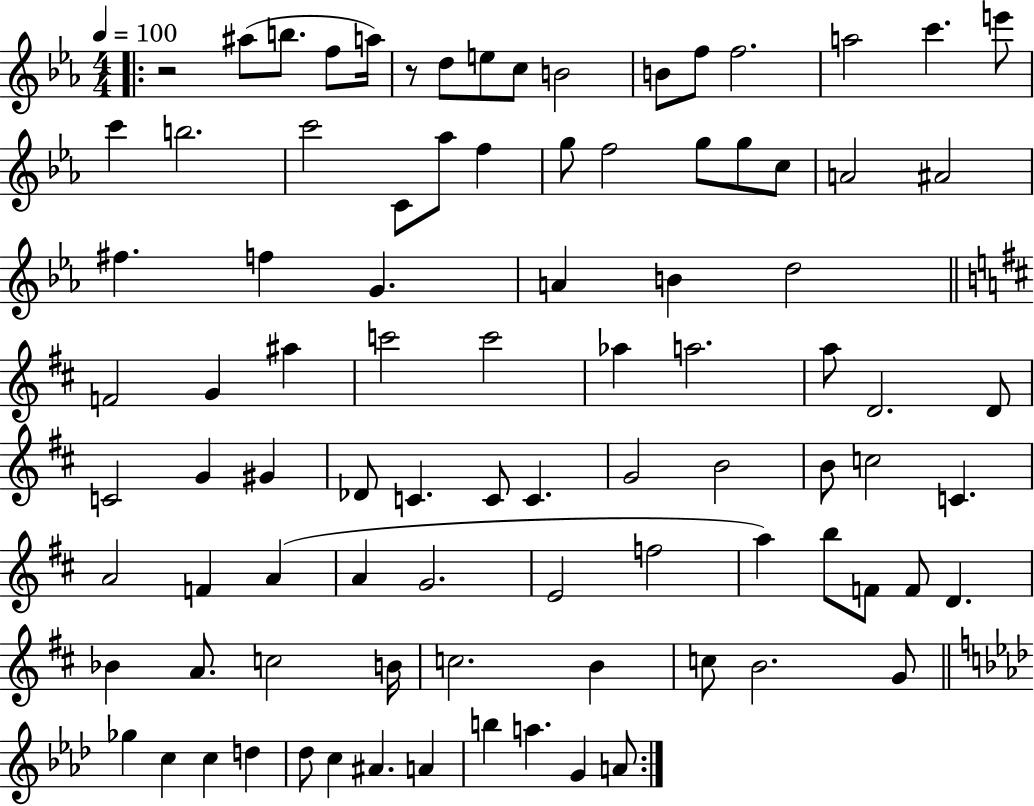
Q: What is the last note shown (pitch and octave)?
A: A4